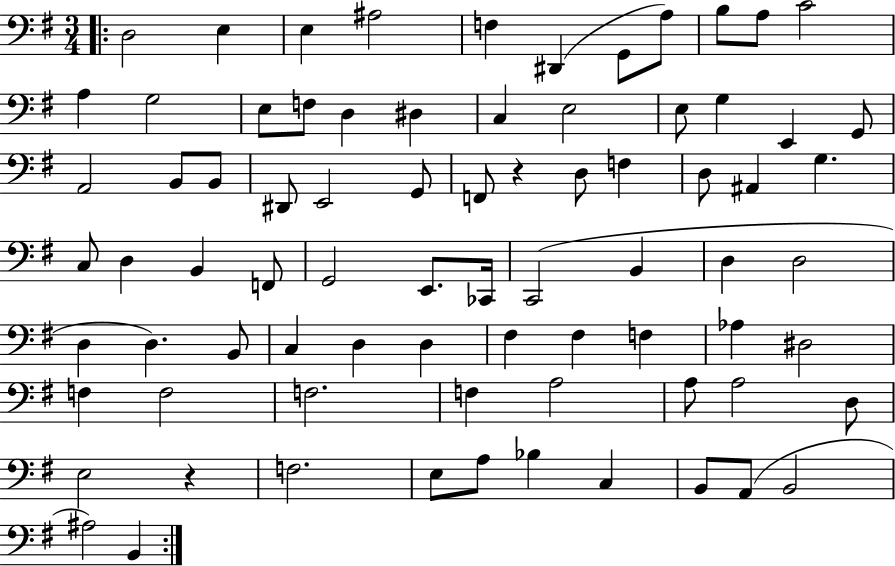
D3/h E3/q E3/q A#3/h F3/q D#2/q G2/e A3/e B3/e A3/e C4/h A3/q G3/h E3/e F3/e D3/q D#3/q C3/q E3/h E3/e G3/q E2/q G2/e A2/h B2/e B2/e D#2/e E2/h G2/e F2/e R/q D3/e F3/q D3/e A#2/q G3/q. C3/e D3/q B2/q F2/e G2/h E2/e. Cb2/s C2/h B2/q D3/q D3/h D3/q D3/q. B2/e C3/q D3/q D3/q F#3/q F#3/q F3/q Ab3/q D#3/h F3/q F3/h F3/h. F3/q A3/h A3/e A3/h D3/e E3/h R/q F3/h. E3/e A3/e Bb3/q C3/q B2/e A2/e B2/h A#3/h B2/q